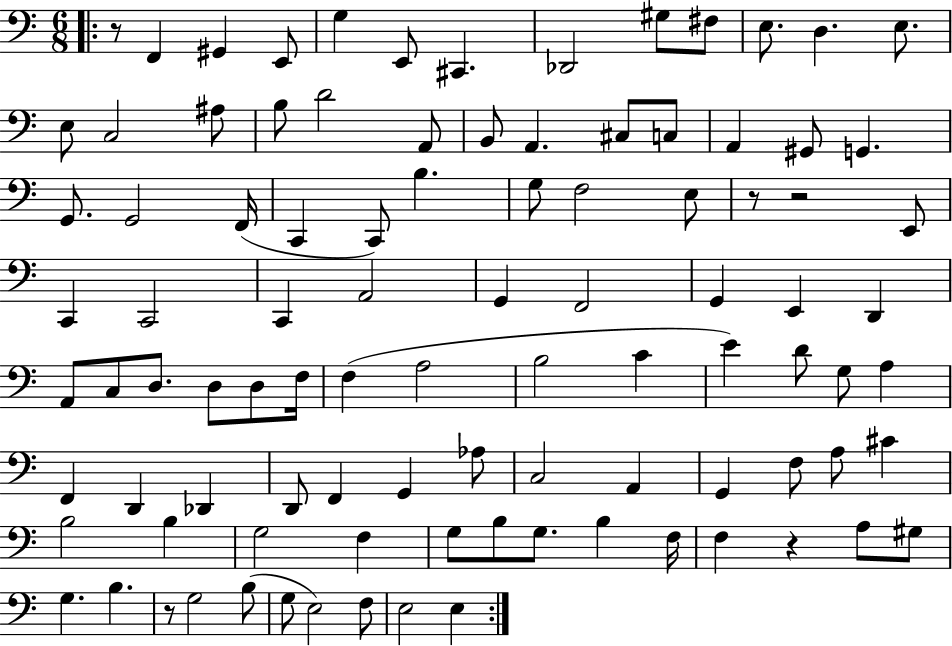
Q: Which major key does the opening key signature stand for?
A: C major